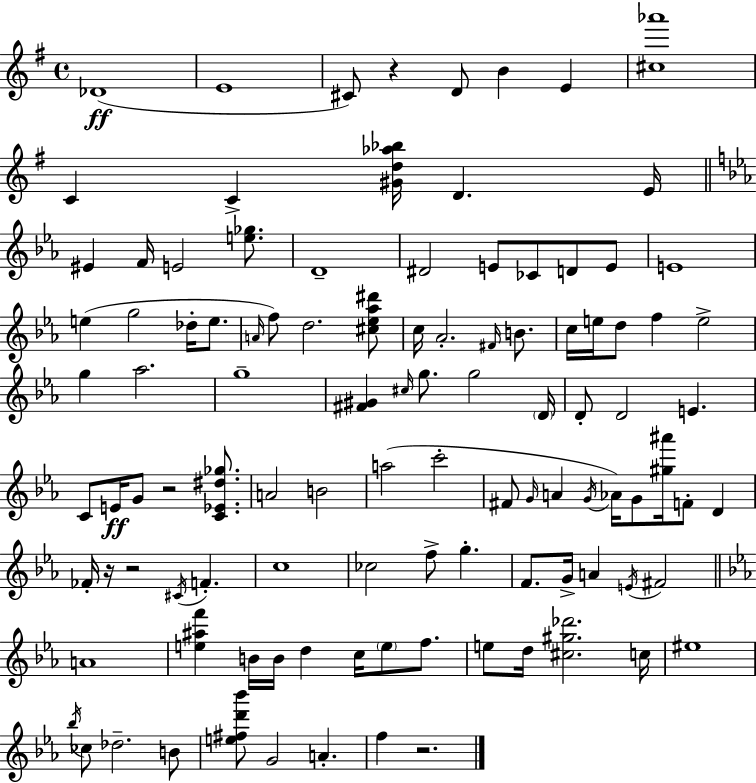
X:1
T:
M:C
L:1/8
K:Em
(!ff!_D8 | E8 | ^C) z2 D B2 E2 | [^c_a']8 |
C2 !accent!C2 [^Gd_a_b]/2 D3 E/2 ||
K:Cm
^E2 F/2 =E4 [=e_g]3/2 | !tenuto!D8 | ^D4 =E _C =D =E | =E8 |
(=e2 g4 ._d/2 =e3/2 | {=A/2} f) d6 [^ce_a^d'] | c/2 .A6 {^F/2} =B3/2 | c/2 =e/2 d f2 !accent!=e4 |
g2 a6 | !tenuto!g8 | [^F^G]2 {^c/2} =g3/2 =g4 D/2 | .D D4 =E3 |
C !ff!=E/2 G z4 [C_E^d_g]3/2 | =A4 =B4 | (=a4 .c'4 | ^F {G/2} =A2 {/G/2} _A/2) G [^g^a']/2 .=F D2 |
._F/2 z/2 z4 {/^C/2} .=F3 | c8 | _c4 !accent!f .g3 | F3/2 !accent!G/2 =A2 {/=E/2} ^F4 ||
K:Eb
=A8 | [=e^af']2 =B/2 =B/2 d2 c/2 =e f3/2 | =e d/2 [^c^g_d']6 =c/2 | ^e8 |
{/b/2} _c !tenuto!_d6 =B | [=e^fd'b'] G4 .=A3 | f2 z6 |]